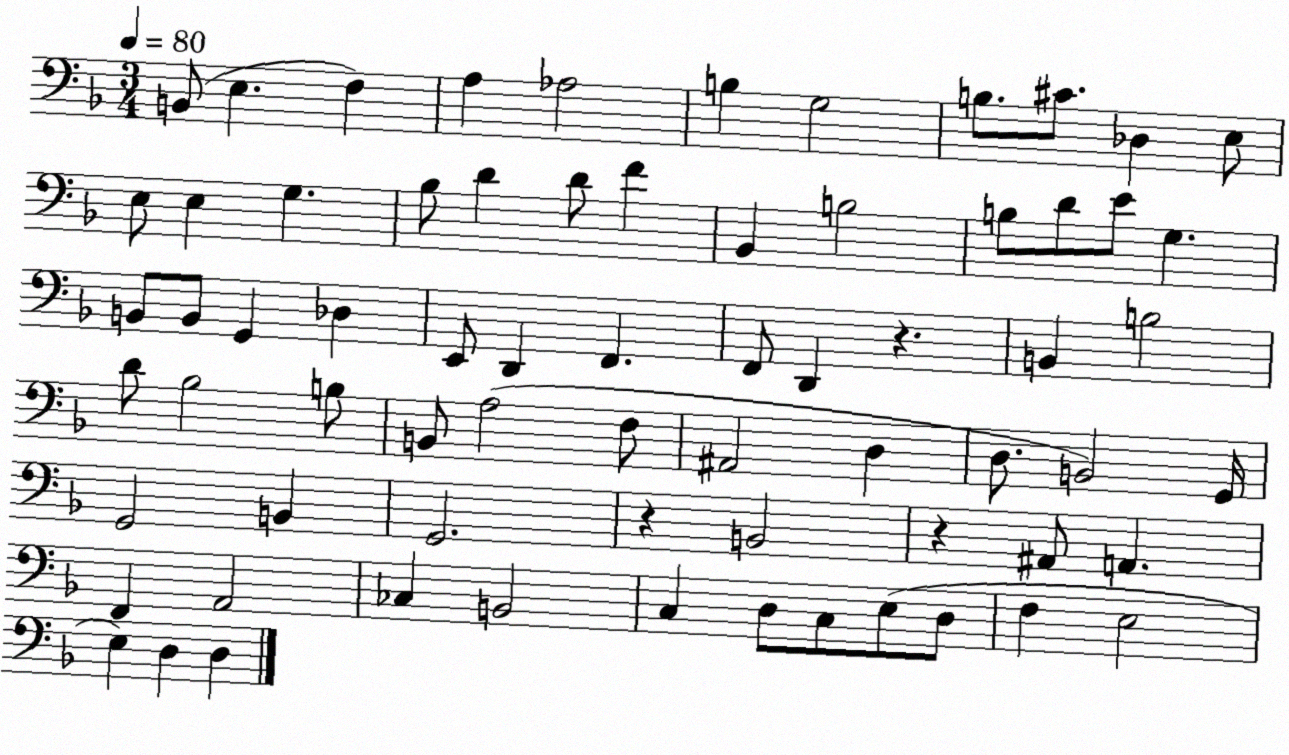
X:1
T:
M:3/4
L:1/8
Q:1/4=80
K:F clef=bass
(=B,, E,3 F,2) | A,2 _A,4 | =B,2 G,4 | =B,3/2 ^C3/2 _D,2 E, |
E, E,2 G,3 | B, D2 D F2 | B,,2 =B,4 | =B, D E G,3 |
=B,, =B,, G,,2 _D,2 | E,, D,,2 F,,3 | F,, D,,2 z3 | =B,,2 =B,4 |
D B,4 =B, | =B,, (A,4 F, | ^A,,4 D,2 | D,3/2 =B,,4) G,,/2 |
G,,4 =B,,2 | G,,6 | z2 =B,,4 | z2 ^A,, =A,,3 |
F,,2 A,,4 | _C,2 =B,,4 | C,2 D, C, (E, D, | F,2 E,4 |
E,2) D,2 D,2 |]